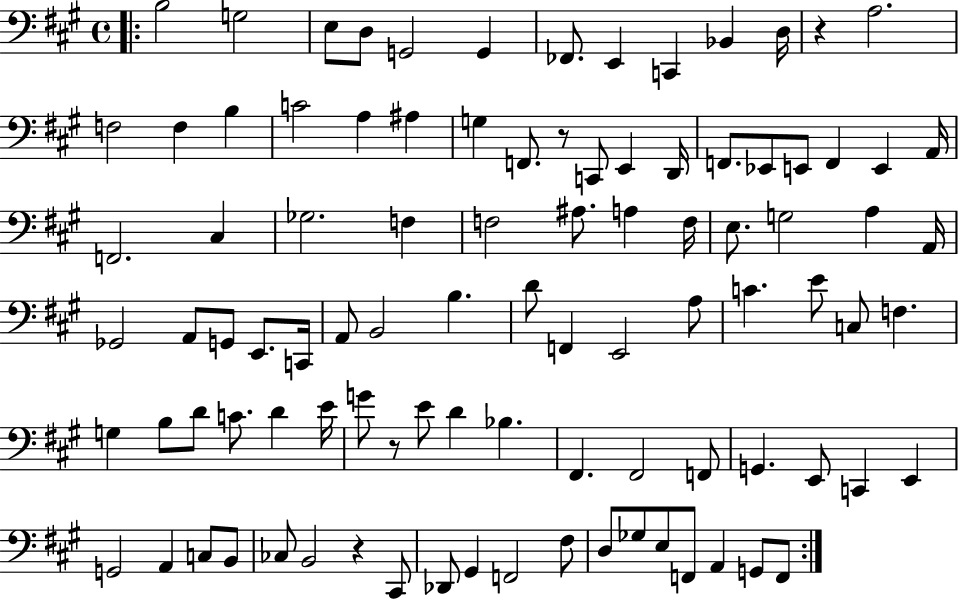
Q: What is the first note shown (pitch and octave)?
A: B3